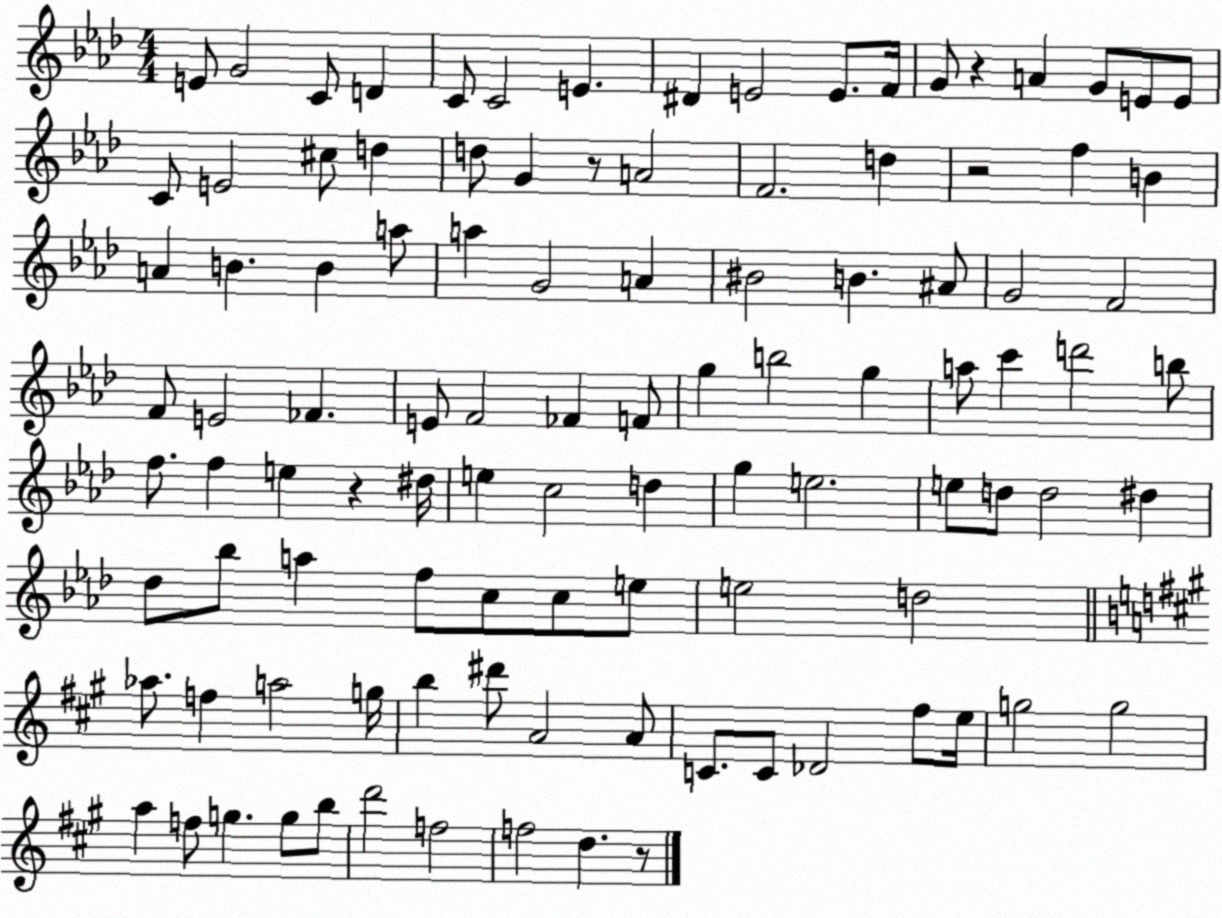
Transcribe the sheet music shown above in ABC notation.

X:1
T:
M:4/4
L:1/8
K:Ab
=E G4 C =D2 | C C4 =E3 | ^D2 =E4 =E3/2 F/2 | G z2 =A2 G =E =E |
C =E4 ^c =d2 | =d G2 z =A4 | F6 =d2 | z4 f2 =B2 |
=A2 =B3 =B2 =a | =a2 G4 =A2 | ^B4 =B3 ^A | G4 F4 |
F =E4 _F3 | =E F4 _F2 =F | g2 =b4 g2 | =a c'2 =d'4 =b |
f3/2 f2 =e2 z2 ^d/2 | =e2 c4 =d2 | g2 =e6 | =e =d =d4 ^d2 |
d b =a2 f c c =e | =e4 =d4 ||
K:A
_a3/2 =f2 =a4 =g/2 | b2 ^d' A4 A | =C3/2 =C _D4 f e/2 | =g4 =g4 |
a2 =f =g3 =g b | d'4 =f4 | =f4 d3 z |]